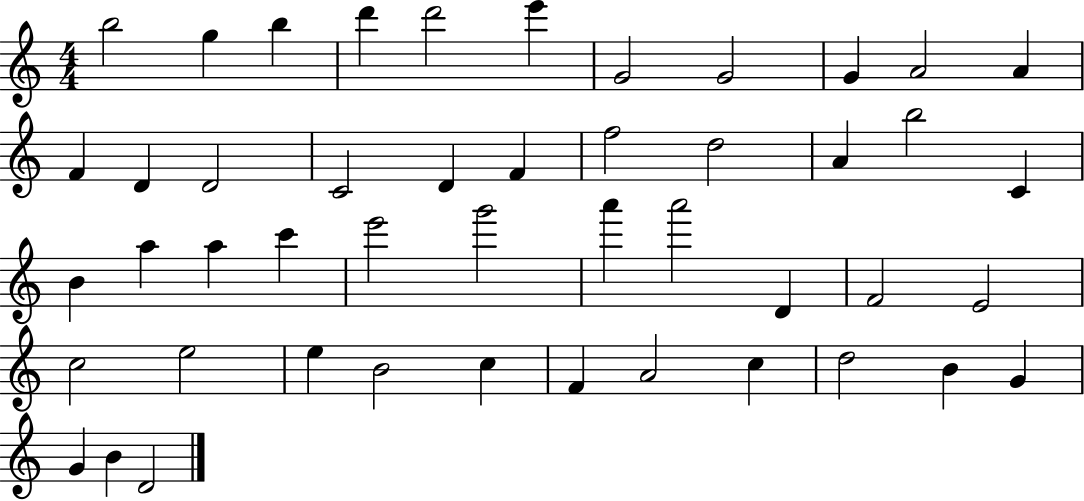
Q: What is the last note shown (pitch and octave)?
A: D4